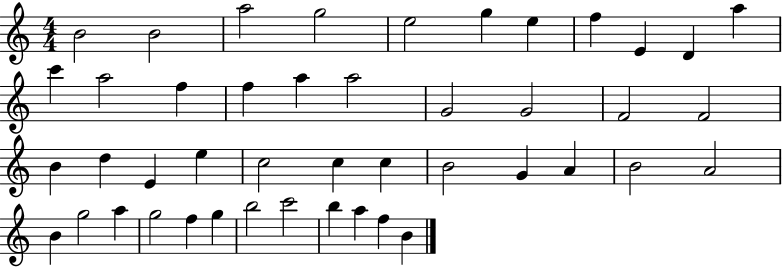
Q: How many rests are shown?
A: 0